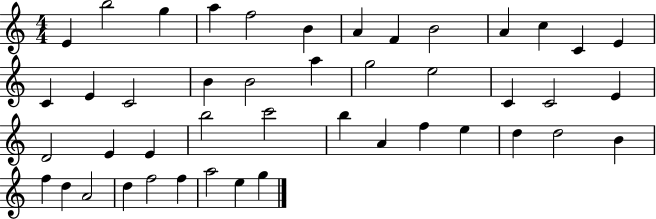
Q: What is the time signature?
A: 4/4